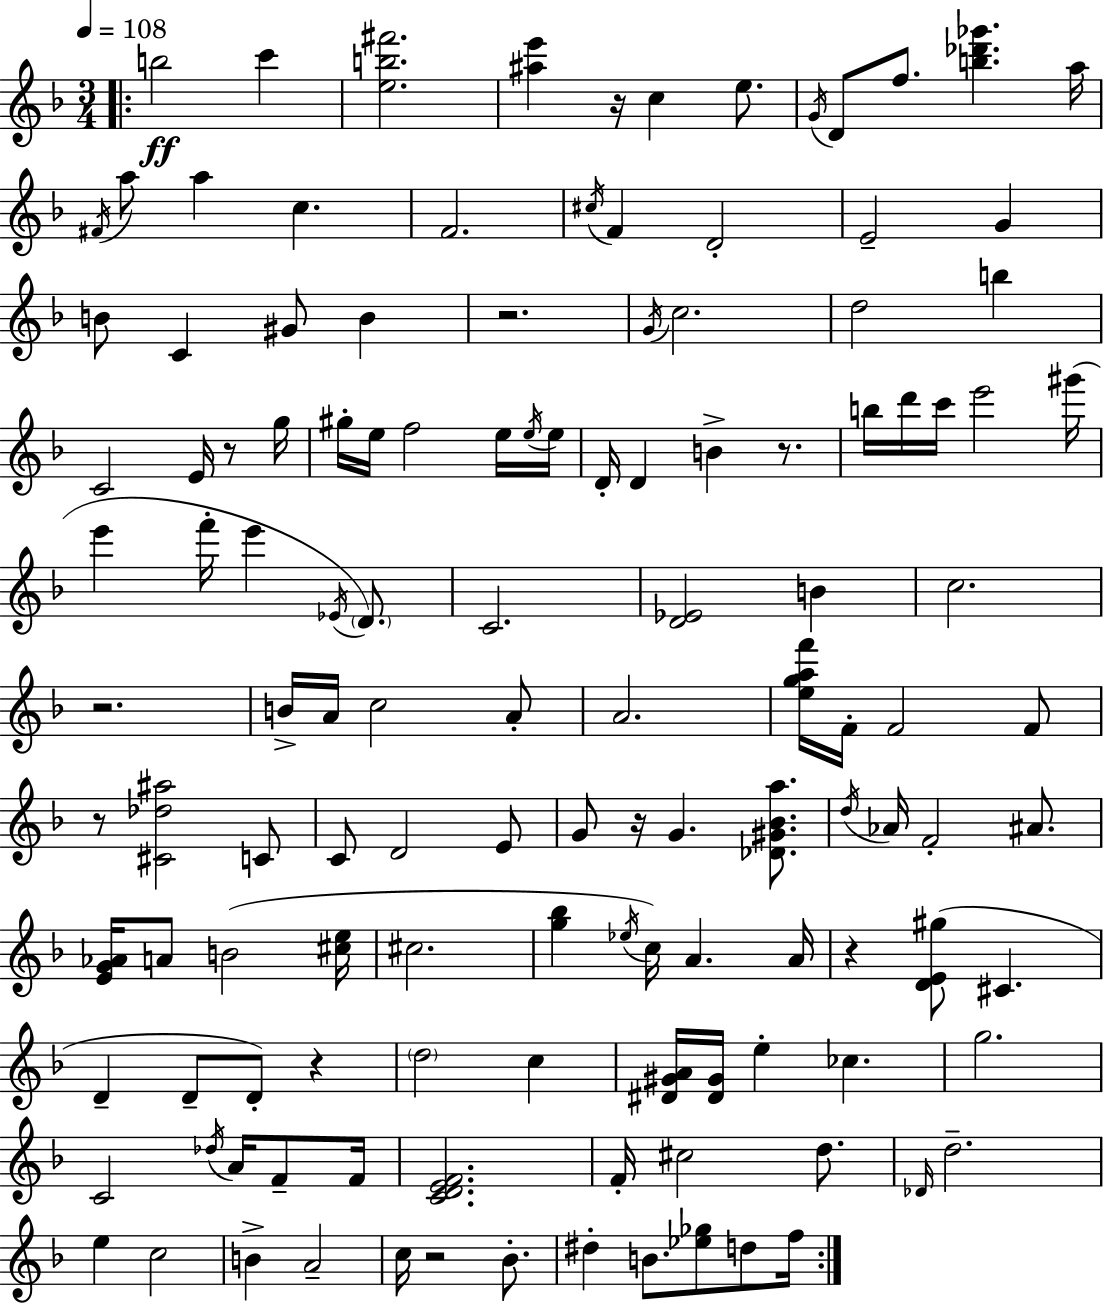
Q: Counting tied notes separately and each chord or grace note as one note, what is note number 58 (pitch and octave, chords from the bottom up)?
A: C5